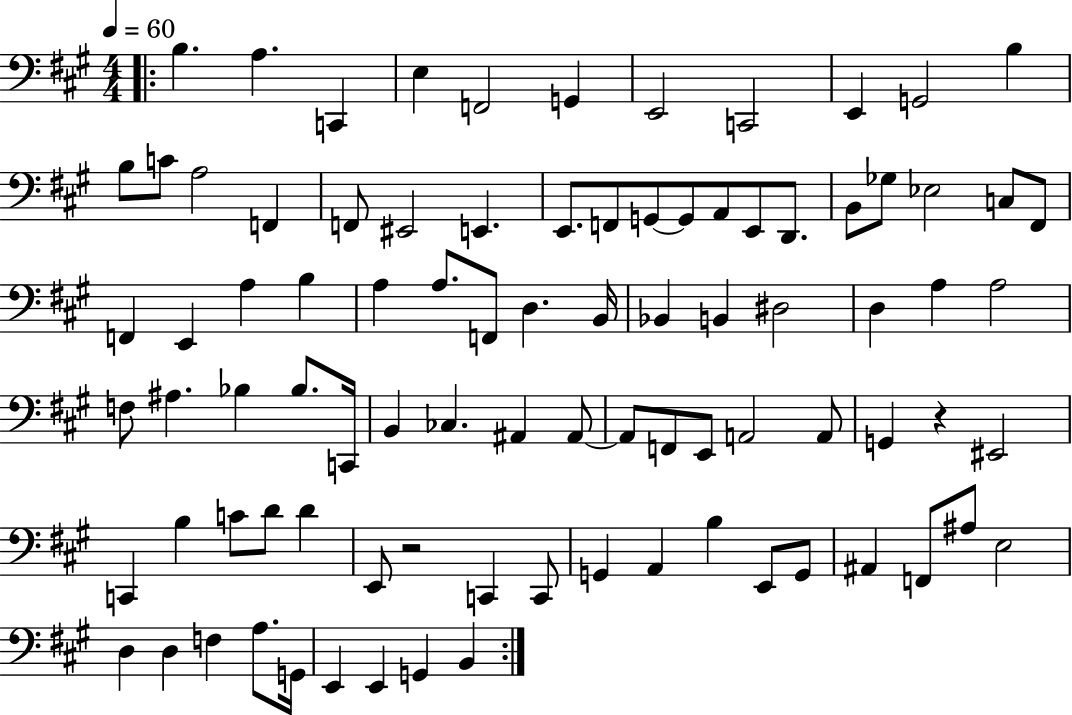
B3/q. A3/q. C2/q E3/q F2/h G2/q E2/h C2/h E2/q G2/h B3/q B3/e C4/e A3/h F2/q F2/e E#2/h E2/q. E2/e. F2/e G2/e G2/e A2/e E2/e D2/e. B2/e Gb3/e Eb3/h C3/e F#2/e F2/q E2/q A3/q B3/q A3/q A3/e. F2/e D3/q. B2/s Bb2/q B2/q D#3/h D3/q A3/q A3/h F3/e A#3/q. Bb3/q Bb3/e. C2/s B2/q Cb3/q. A#2/q A#2/e A#2/e F2/e E2/e A2/h A2/e G2/q R/q E#2/h C2/q B3/q C4/e D4/e D4/q E2/e R/h C2/q C2/e G2/q A2/q B3/q E2/e G2/e A#2/q F2/e A#3/e E3/h D3/q D3/q F3/q A3/e. G2/s E2/q E2/q G2/q B2/q